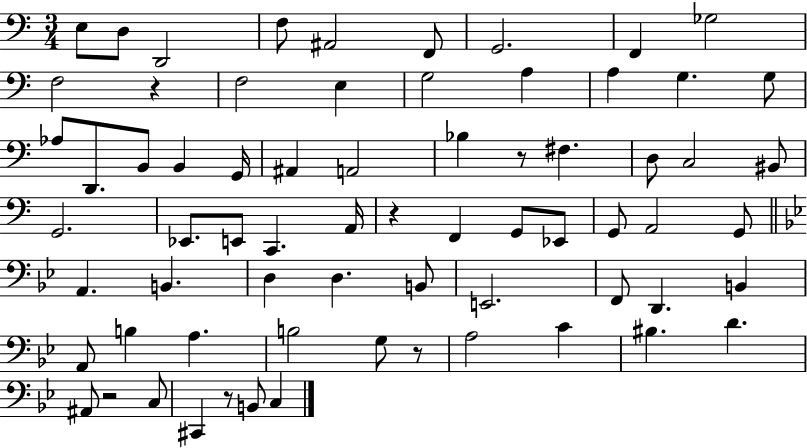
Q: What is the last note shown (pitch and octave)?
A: C3